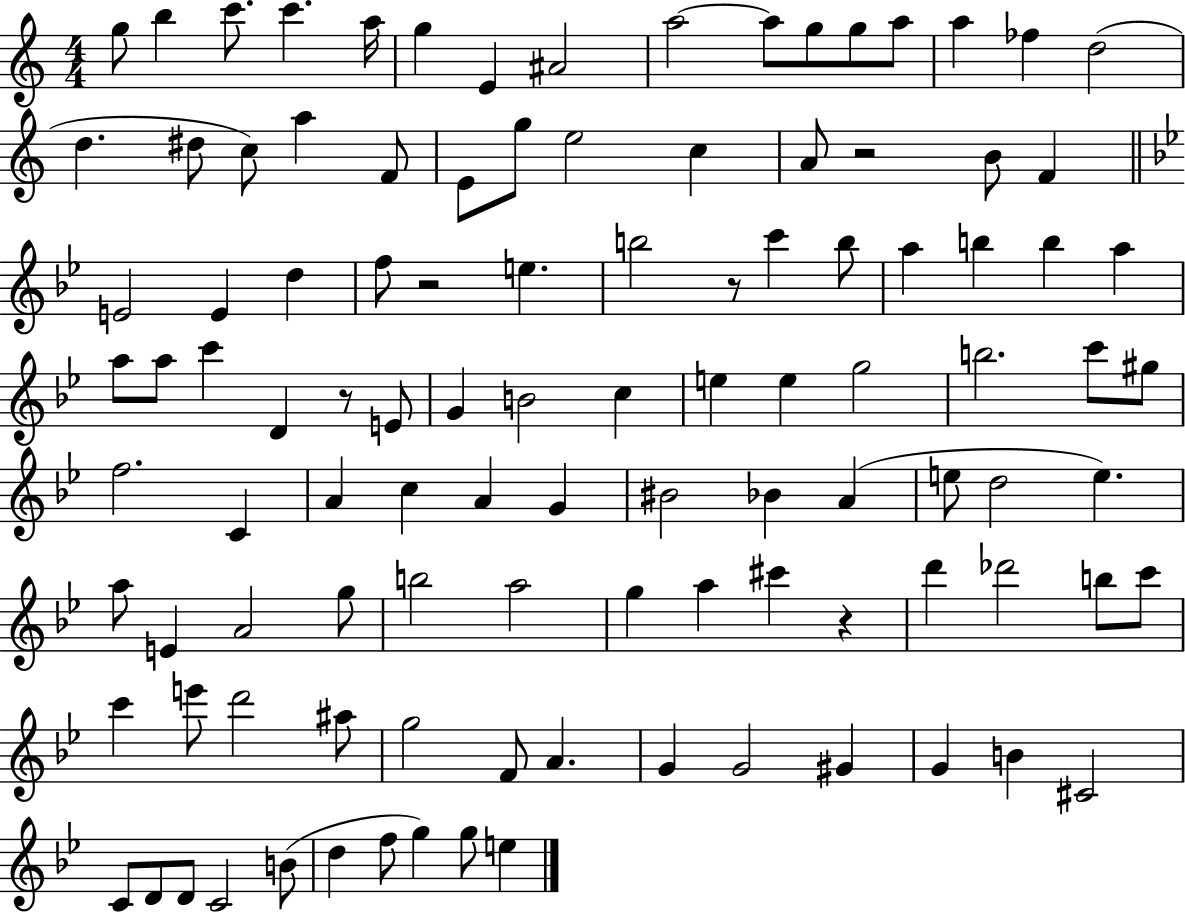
G5/e B5/q C6/e. C6/q. A5/s G5/q E4/q A#4/h A5/h A5/e G5/e G5/e A5/e A5/q Fb5/q D5/h D5/q. D#5/e C5/e A5/q F4/e E4/e G5/e E5/h C5/q A4/e R/h B4/e F4/q E4/h E4/q D5/q F5/e R/h E5/q. B5/h R/e C6/q B5/e A5/q B5/q B5/q A5/q A5/e A5/e C6/q D4/q R/e E4/e G4/q B4/h C5/q E5/q E5/q G5/h B5/h. C6/e G#5/e F5/h. C4/q A4/q C5/q A4/q G4/q B#4/h Bb4/q A4/q E5/e D5/h E5/q. A5/e E4/q A4/h G5/e B5/h A5/h G5/q A5/q C#6/q R/q D6/q Db6/h B5/e C6/e C6/q E6/e D6/h A#5/e G5/h F4/e A4/q. G4/q G4/h G#4/q G4/q B4/q C#4/h C4/e D4/e D4/e C4/h B4/e D5/q F5/e G5/q G5/e E5/q